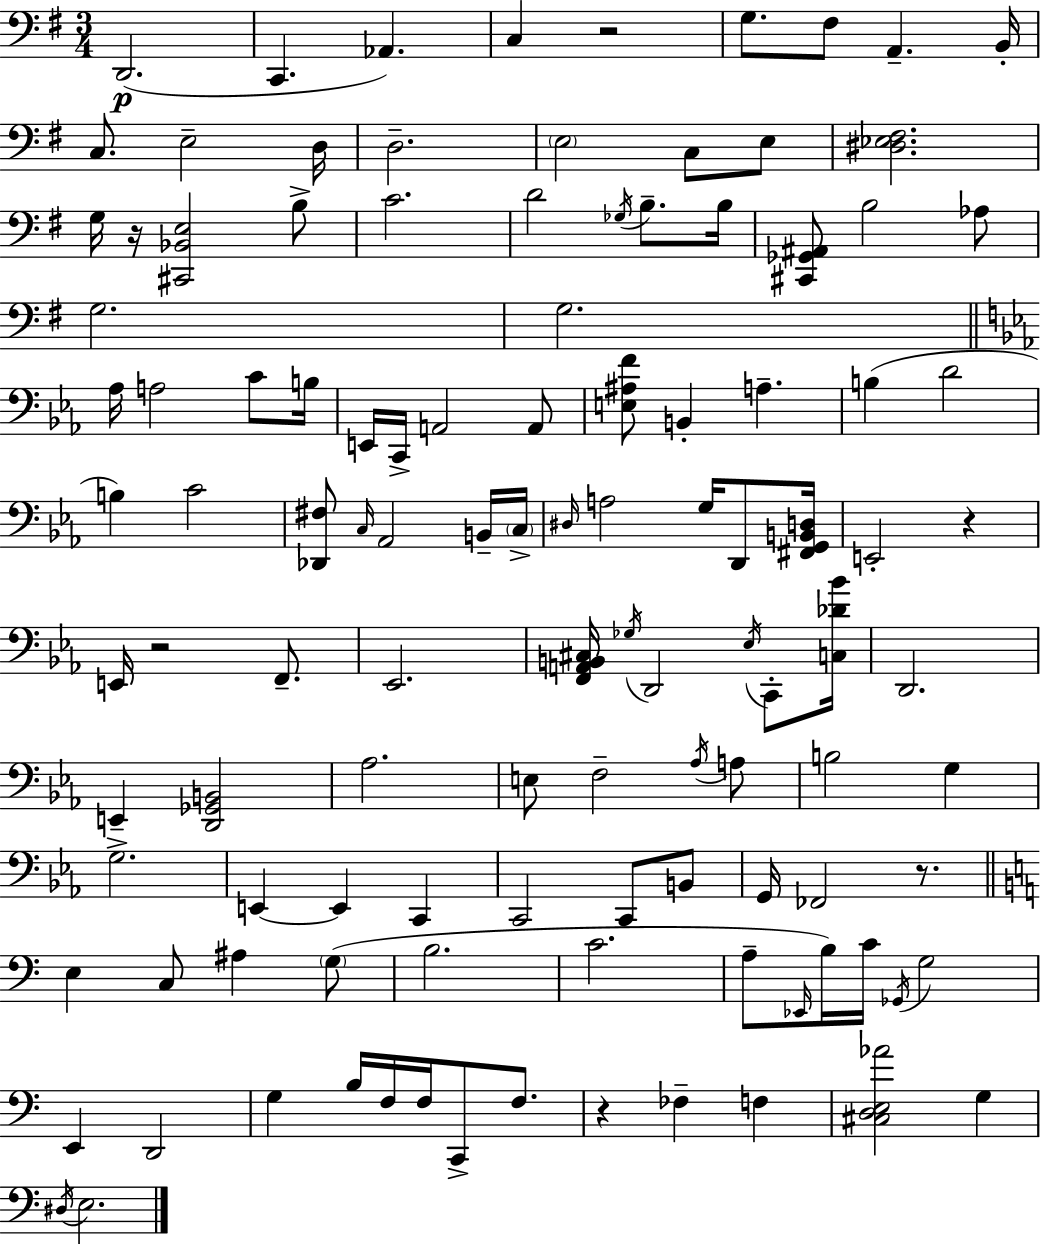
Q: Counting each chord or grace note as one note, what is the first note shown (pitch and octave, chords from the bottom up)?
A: D2